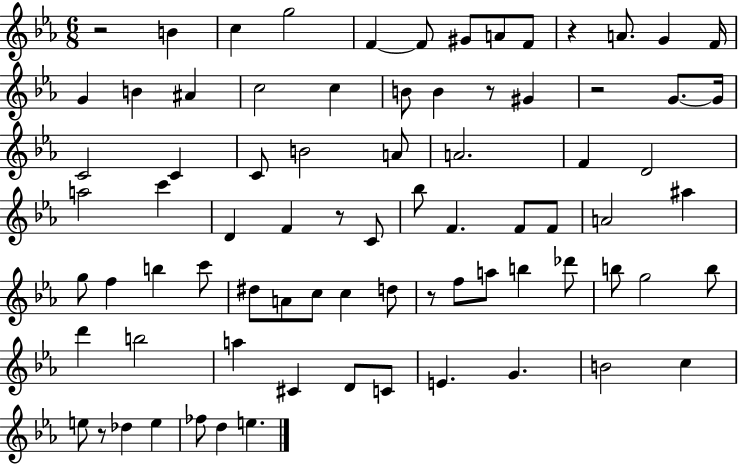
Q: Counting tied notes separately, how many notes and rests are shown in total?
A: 79